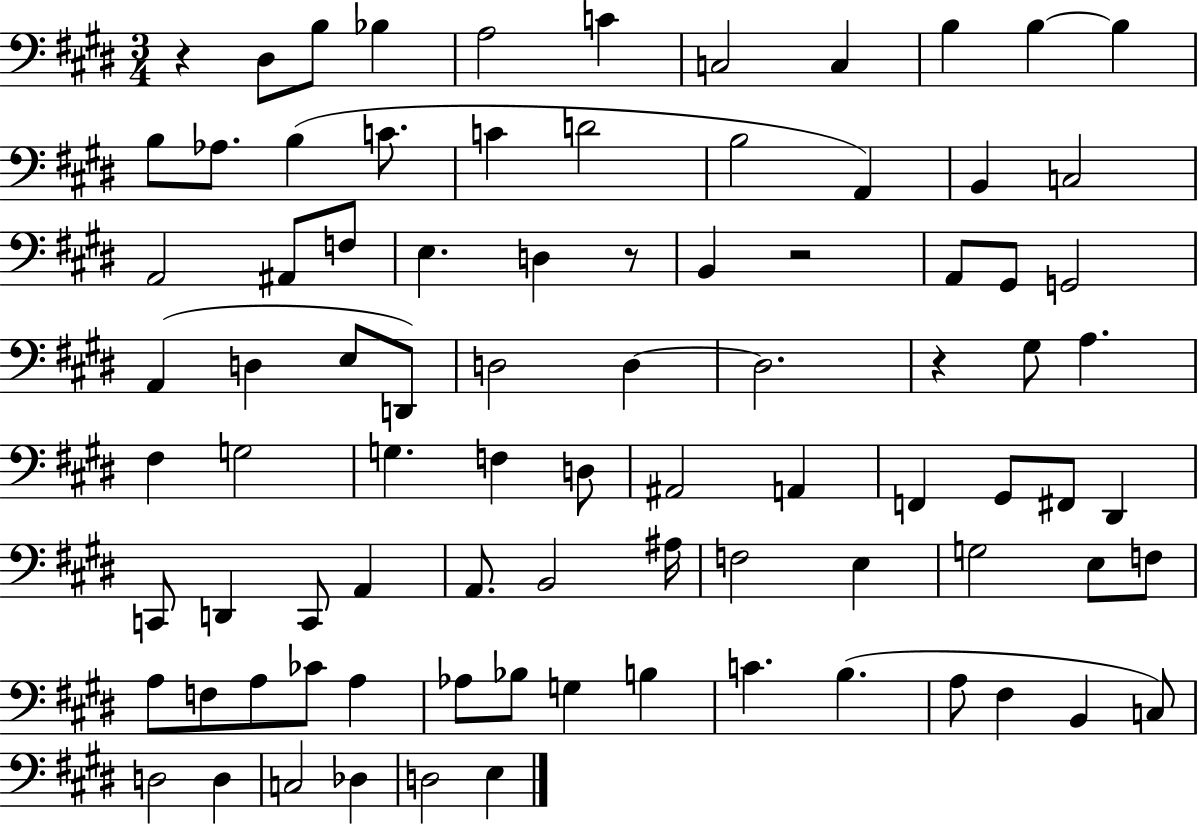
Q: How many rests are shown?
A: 4